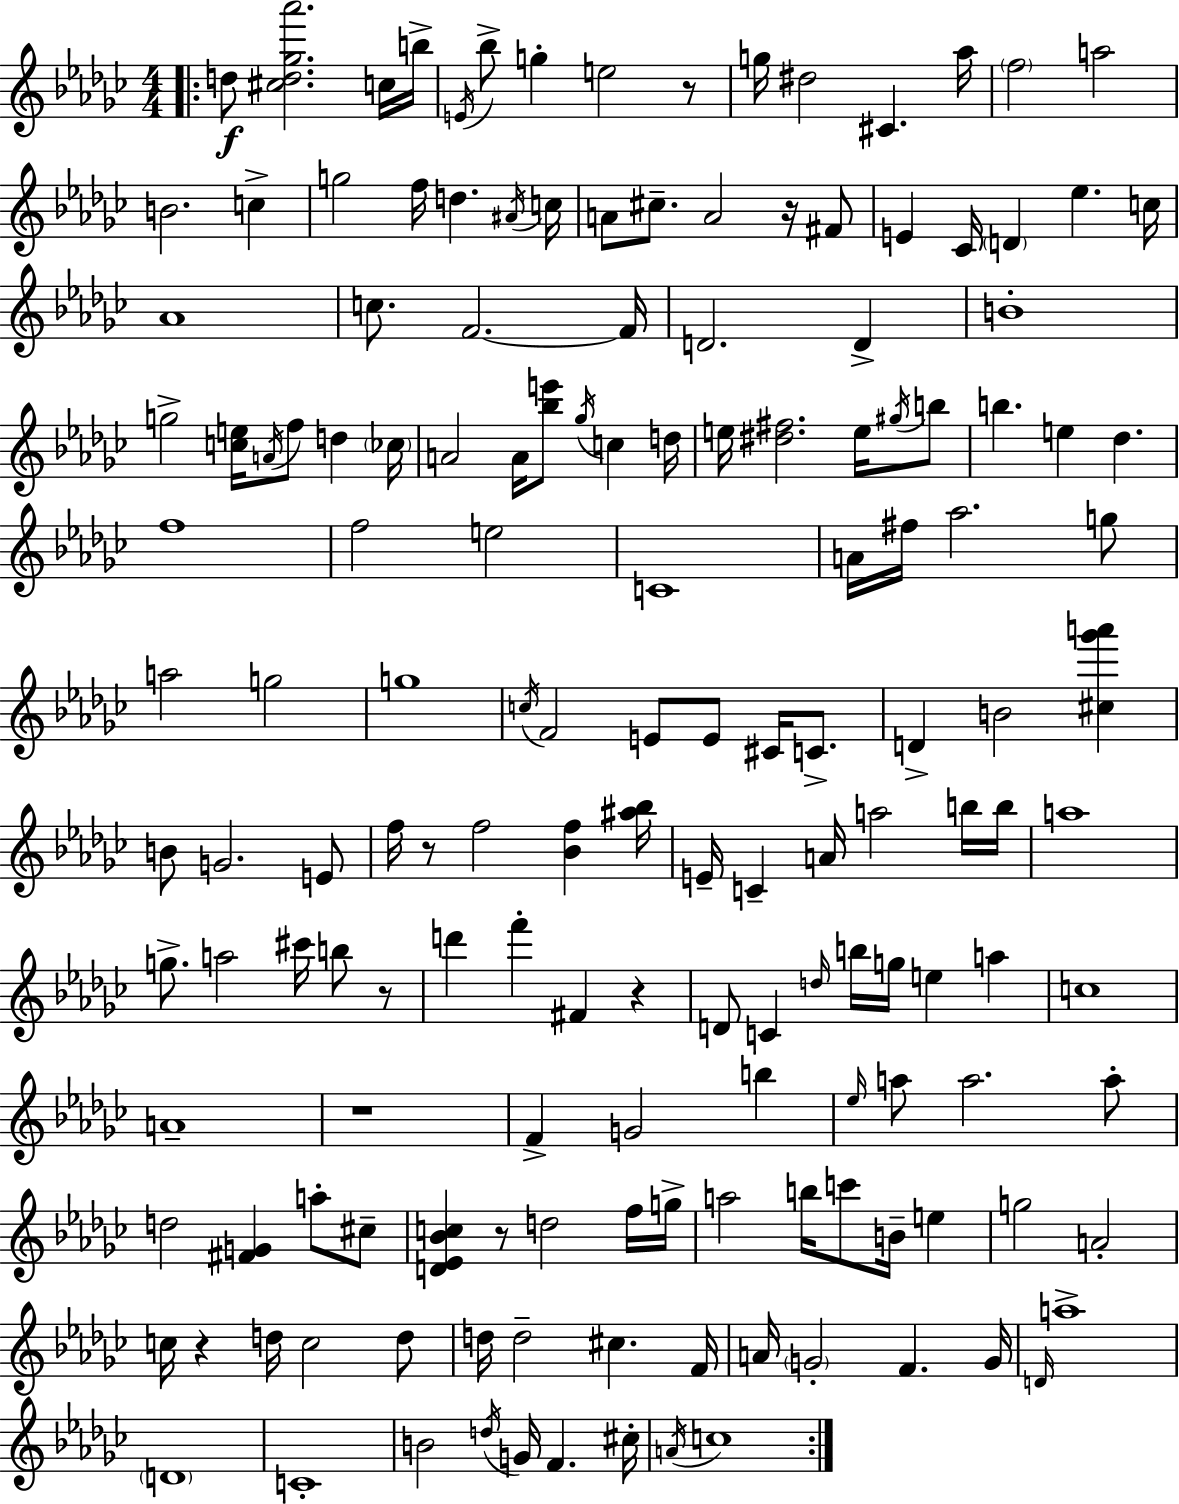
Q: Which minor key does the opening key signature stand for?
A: Eb minor